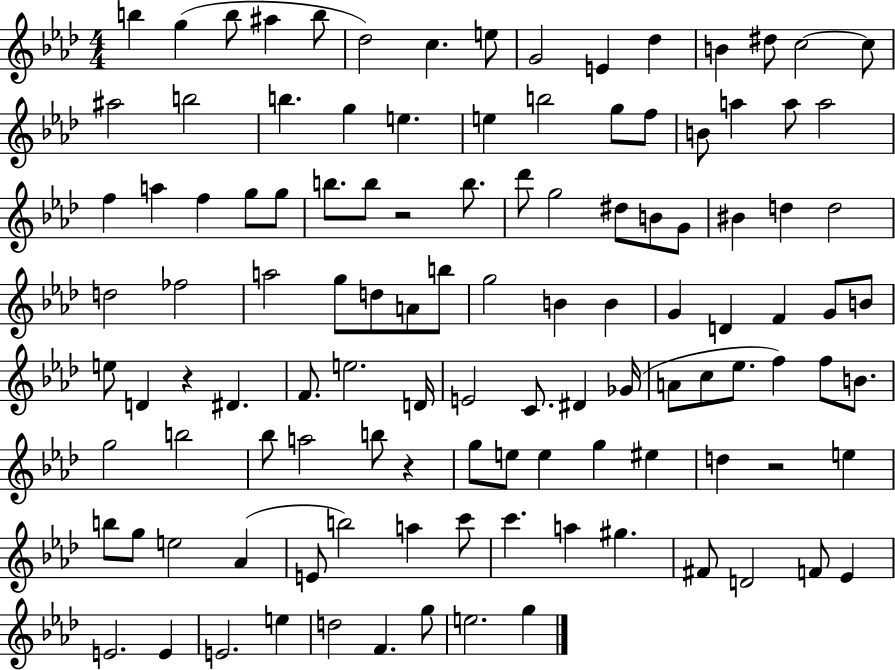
B5/q G5/q B5/e A#5/q B5/e Db5/h C5/q. E5/e G4/h E4/q Db5/q B4/q D#5/e C5/h C5/e A#5/h B5/h B5/q. G5/q E5/q. E5/q B5/h G5/e F5/e B4/e A5/q A5/e A5/h F5/q A5/q F5/q G5/e G5/e B5/e. B5/e R/h B5/e. Db6/e G5/h D#5/e B4/e G4/e B#4/q D5/q D5/h D5/h Fb5/h A5/h G5/e D5/e A4/e B5/e G5/h B4/q B4/q G4/q D4/q F4/q G4/e B4/e E5/e D4/q R/q D#4/q. F4/e. E5/h. D4/s E4/h C4/e. D#4/q Gb4/s A4/e C5/e Eb5/e. F5/q F5/e B4/e. G5/h B5/h Bb5/e A5/h B5/e R/q G5/e E5/e E5/q G5/q E#5/q D5/q R/h E5/q B5/e G5/e E5/h Ab4/q E4/e B5/h A5/q C6/e C6/q. A5/q G#5/q. F#4/e D4/h F4/e Eb4/q E4/h. E4/q E4/h. E5/q D5/h F4/q. G5/e E5/h. G5/q